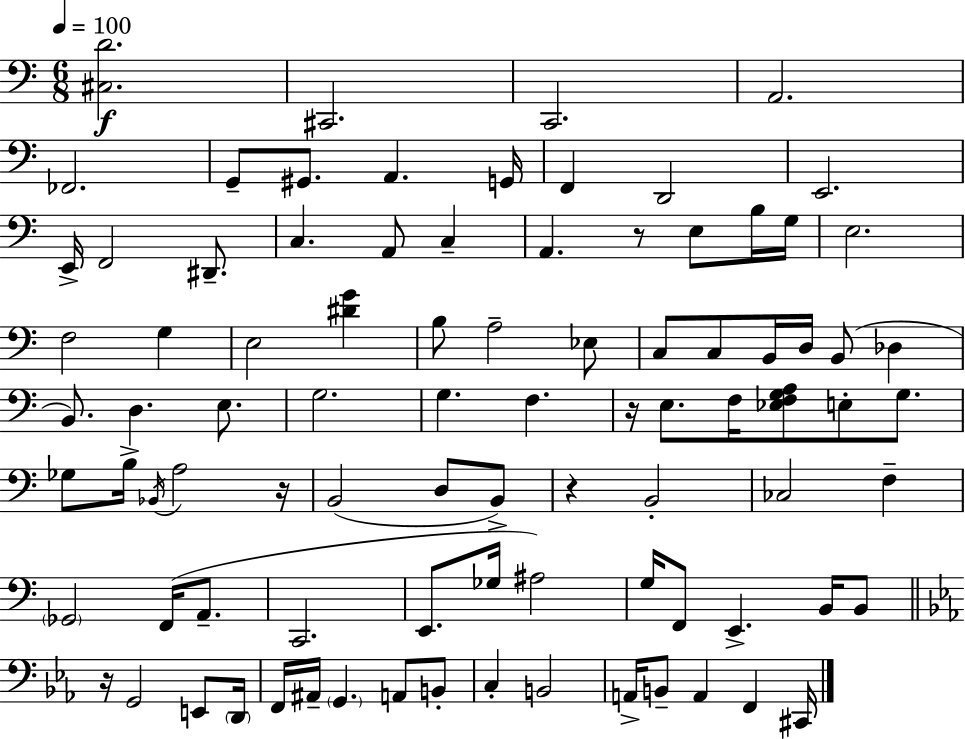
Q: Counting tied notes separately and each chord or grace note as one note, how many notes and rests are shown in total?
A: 89